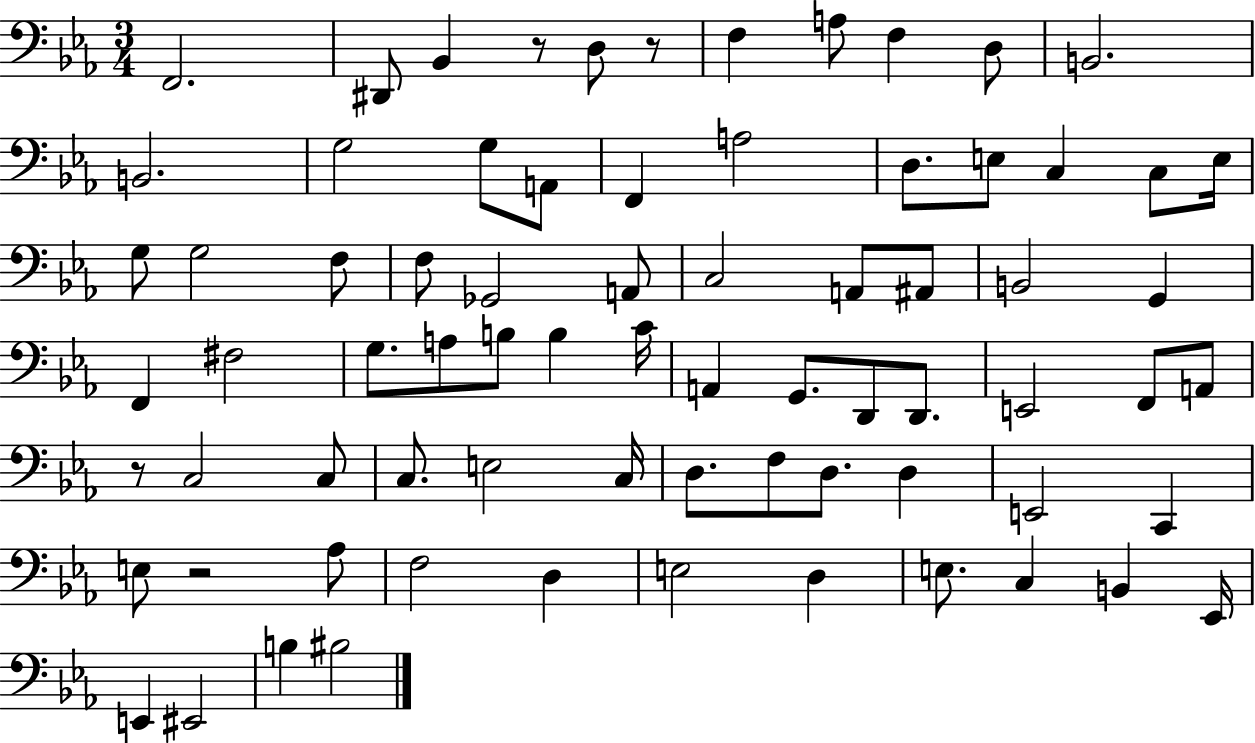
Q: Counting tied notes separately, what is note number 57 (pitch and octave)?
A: E3